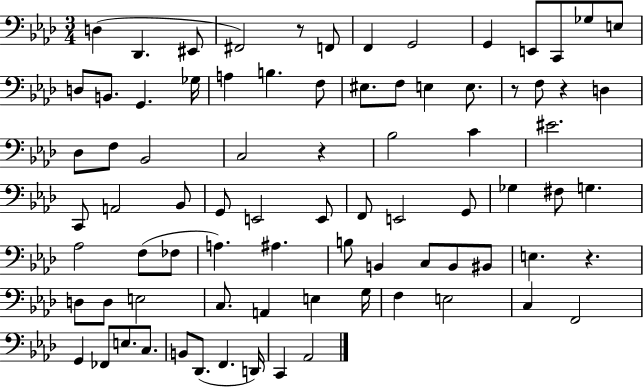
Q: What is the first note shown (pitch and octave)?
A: D3